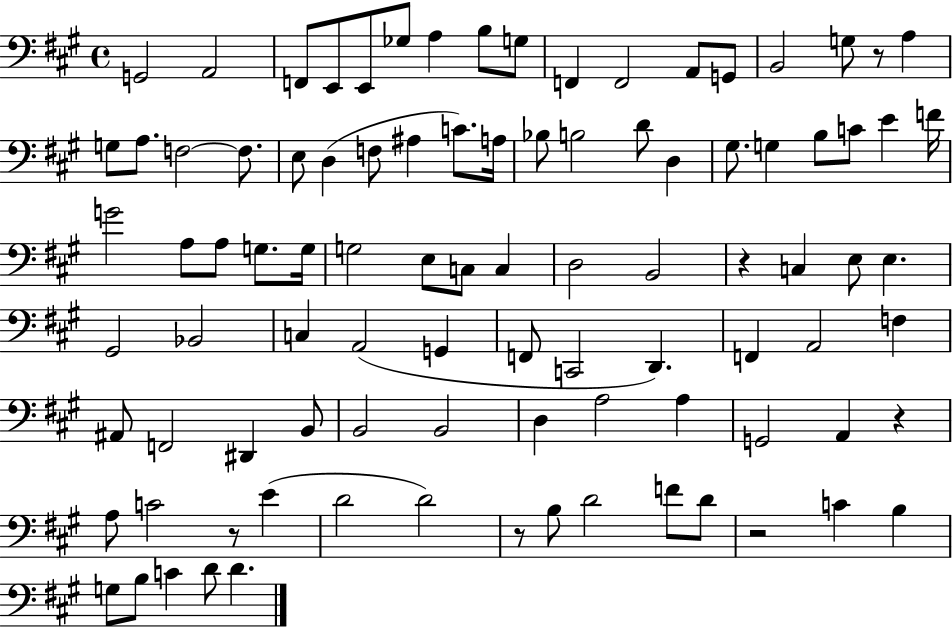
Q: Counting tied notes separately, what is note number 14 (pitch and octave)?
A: B2